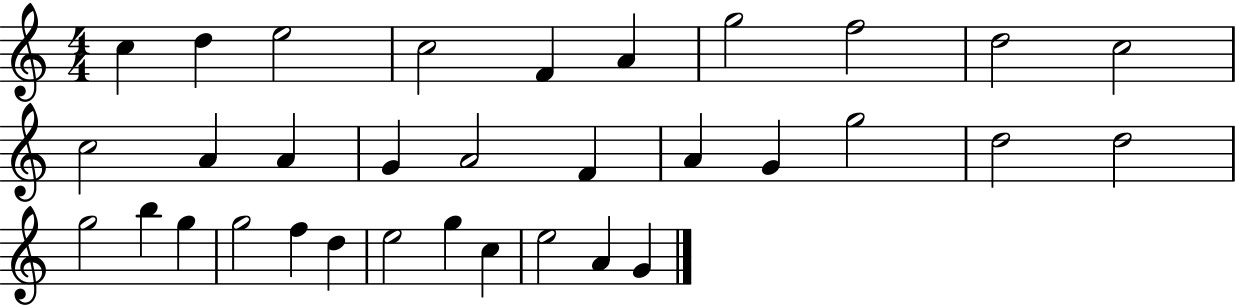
{
  \clef treble
  \numericTimeSignature
  \time 4/4
  \key c \major
  c''4 d''4 e''2 | c''2 f'4 a'4 | g''2 f''2 | d''2 c''2 | \break c''2 a'4 a'4 | g'4 a'2 f'4 | a'4 g'4 g''2 | d''2 d''2 | \break g''2 b''4 g''4 | g''2 f''4 d''4 | e''2 g''4 c''4 | e''2 a'4 g'4 | \break \bar "|."
}